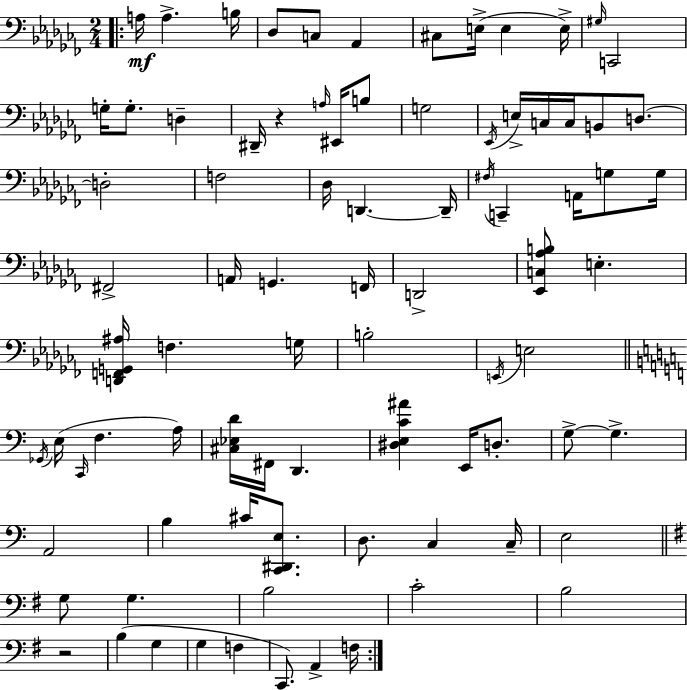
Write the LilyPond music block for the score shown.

{
  \clef bass
  \numericTimeSignature
  \time 2/4
  \key aes \minor
  \repeat volta 2 { \bar ".|:" a16\mf a4.-> b16 | des8 c8 aes,4 | cis8 e16->( e4 e16->) | \grace { gis16 } c,2 | \break g16-. g8.-. d4-- | dis,16-- r4 \grace { a16 } eis,16 b8 | g2 | \acciaccatura { ees,16 } e16-> c16 c16 b,8 d8.~ | \break d2-. | f2 | des16 d,4.~ d,16-- | \acciaccatura { fis16 } c,4-- a,16 g8 g16 | \break fis,2-> | a,16 g,4. f,16 | d,2-> | <ees, c aes b>8 e4.-. | \break <d, f, g, ais>16 f4. g16 | b2-. | \acciaccatura { e,16 } e2 | \bar "||" \break \key a \minor \acciaccatura { ges,16 }( e16 \grace { c,16 } f4. a16) | <cis ees d'>16 fis,16 d,4. | <dis e c' ais'>4 e,16 d8.-. | g8->~ g4.-> | \break a,2 | b4 cis'16 <c, dis, e>8. | d8. c4 c16-- | e2 | \break \bar "||" \break \key g \major g8 g4. | b2 | c'2-. | b2 | \break r2 | b4( g4 | g4 f4 | c,8.) a,4-> f16 | \break }
}